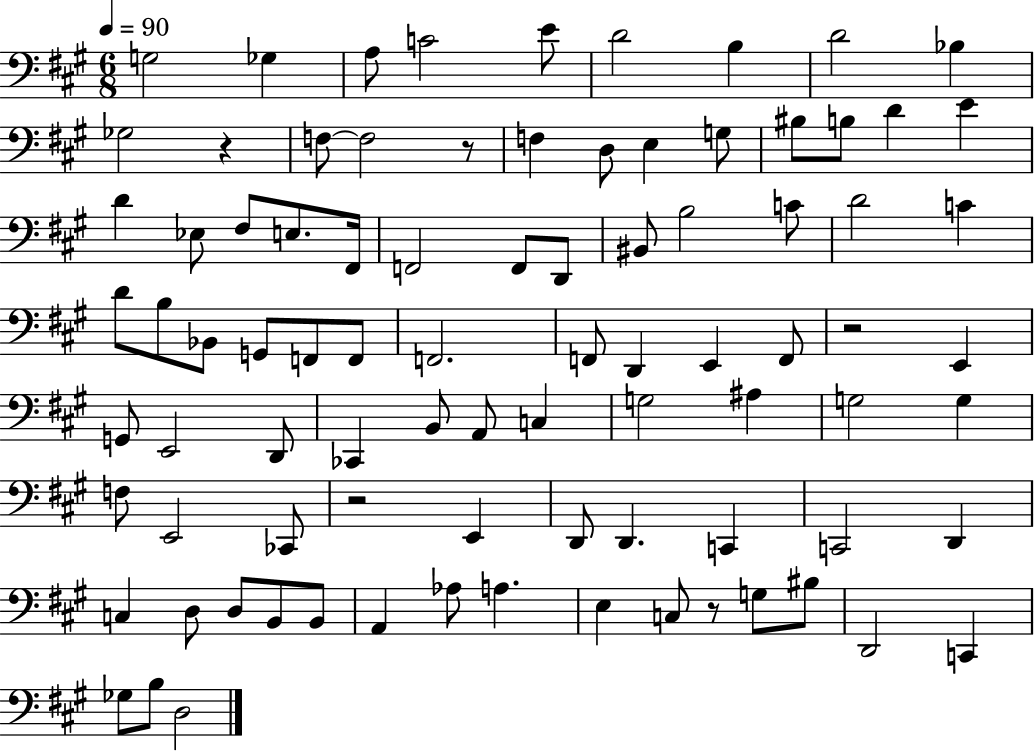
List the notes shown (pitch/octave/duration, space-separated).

G3/h Gb3/q A3/e C4/h E4/e D4/h B3/q D4/h Bb3/q Gb3/h R/q F3/e F3/h R/e F3/q D3/e E3/q G3/e B#3/e B3/e D4/q E4/q D4/q Eb3/e F#3/e E3/e. F#2/s F2/h F2/e D2/e B#2/e B3/h C4/e D4/h C4/q D4/e B3/e Bb2/e G2/e F2/e F2/e F2/h. F2/e D2/q E2/q F2/e R/h E2/q G2/e E2/h D2/e Cb2/q B2/e A2/e C3/q G3/h A#3/q G3/h G3/q F3/e E2/h Cb2/e R/h E2/q D2/e D2/q. C2/q C2/h D2/q C3/q D3/e D3/e B2/e B2/e A2/q Ab3/e A3/q. E3/q C3/e R/e G3/e B#3/e D2/h C2/q Gb3/e B3/e D3/h